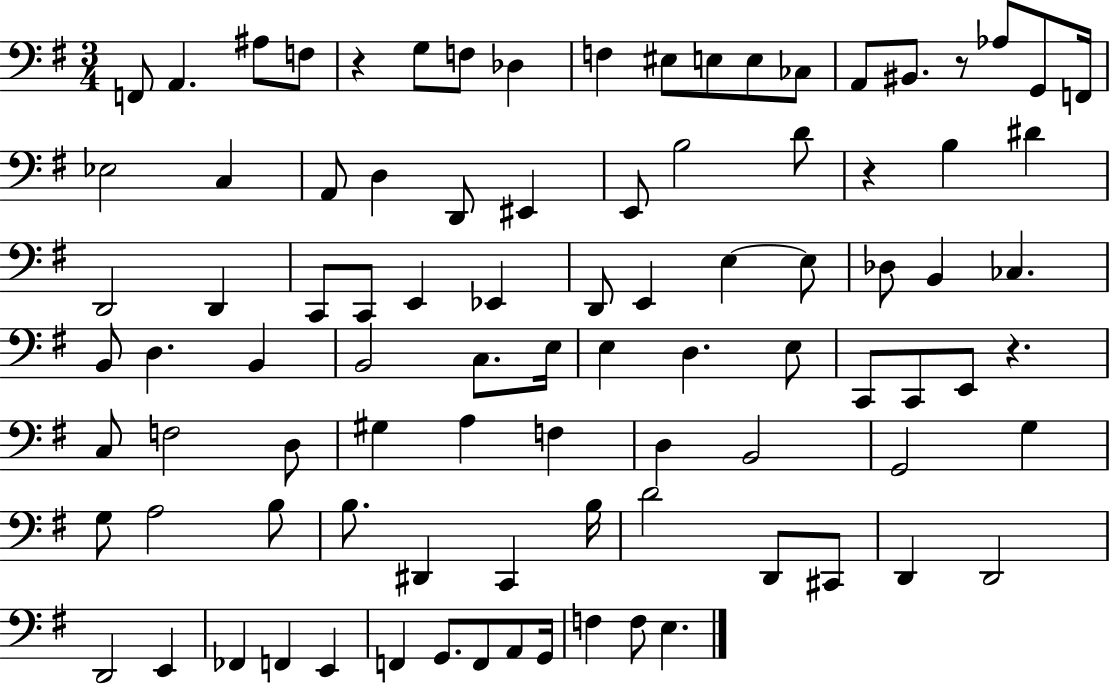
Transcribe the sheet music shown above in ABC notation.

X:1
T:
M:3/4
L:1/8
K:G clef=bass
=F,, A,,3 ^A, =F, | z2 G, =F, _D,2 | =F,2 ^E, =E, =E, _C, | A,, ^B,,3/2 z _A, G,, =F,,/2 |
_E,4 C,2 | A,, D,2 D,, ^E,,2 | E,, B,4 D | z2 B,2 ^D2 |
D,,4 D,,2 | C,, C,, E,,2 _E,,2 | D,, E,,2 E,2- E, | _D, B,,2 _C,3 |
B,, D,3 B,,2 | B,,4 C,3/2 E,/2 | E,2 D,3 E, | C,, C,, E,, z3 |
C, =F,4 D, | ^G,2 A,2 =F,2 | D,2 B,,4 | G,,4 G,2 |
G, A,4 B, | B,3/2 ^D,,2 C,,2 B,/2 | D4 D,, ^C,, | D,,2 D,,4 |
D,,4 E,,2 | _F,,2 =F,,2 E,,2 | =F,,2 G,,3/2 =F,, A,, G,,/2 | =F,2 =F, E,3 |]